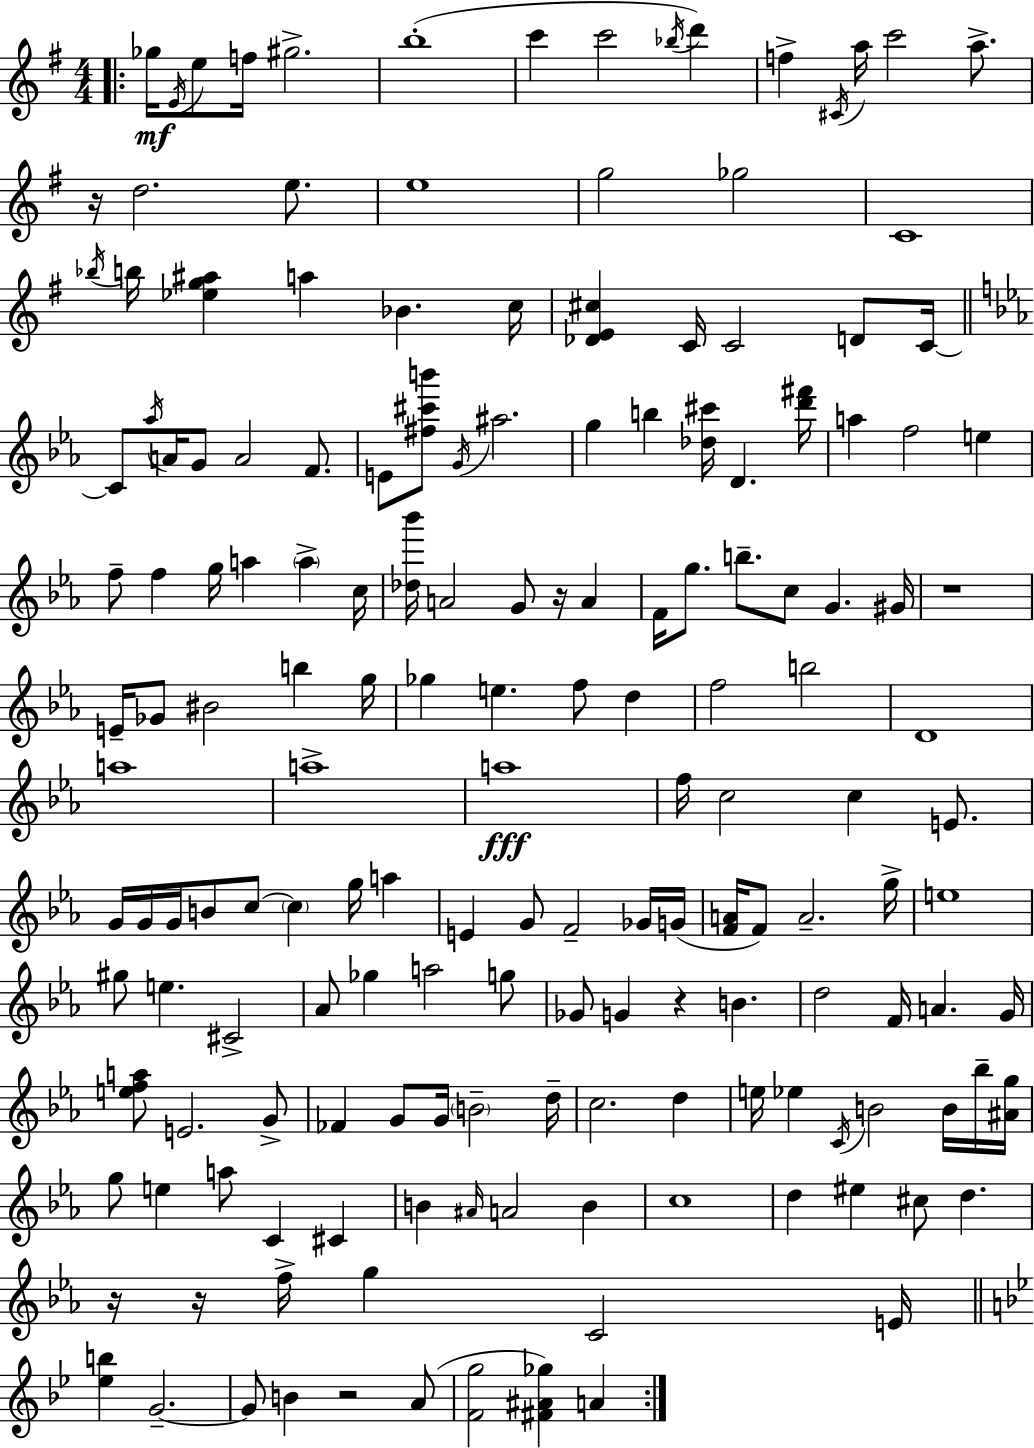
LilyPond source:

{
  \clef treble
  \numericTimeSignature
  \time 4/4
  \key g \major
  \repeat volta 2 { \bar ".|:" ges''16\mf \acciaccatura { e'16 } e''8 f''16 gis''2.-> | b''1-.( | c'''4 c'''2 \acciaccatura { bes''16 } d'''4) | f''4-> \acciaccatura { cis'16 } a''16 c'''2 a''8.-> | \break r16 d''2. e''8. | e''1 | g''2 ges''2 | c'1 | \break \acciaccatura { bes''16 } b''16 <ees'' g'' ais''>4 a''4 bes'4. c''16 | <des' e' cis''>4 c'16 c'2 d'8 c'16~ | \bar "||" \break \key ees \major c'8 \acciaccatura { aes''16 } a'16 g'8 a'2 f'8. | e'8 <fis'' cis''' b'''>8 \acciaccatura { g'16 } ais''2. | g''4 b''4 <des'' cis'''>16 d'4. <d''' fis'''>16 | a''4 f''2 e''4 | \break f''8-- f''4 g''16 a''4 \parenthesize a''4-> c''16 | <des'' bes'''>16 a'2 g'8 r16 a'4 | f'16 g''8. b''8.-- c''8 g'4. gis'16 | r1 | \break e'16-- ges'8 bis'2 b''4 g''16 | ges''4 e''4. f''8 d''4 | f''2 b''2 | d'1 | \break a''1 | a''1-> | a''1\fff | f''16 c''2 c''4 e'8. | \break g'16 g'16 g'16 b'8 c''8~ \parenthesize c''4 g''16 a''4 | e'4 g'8 f'2-- ges'16 g'16( | <f' a'>16 f'8) a'2.-- g''16-> | e''1 | \break gis''8 e''4. cis'2-> | aes'8 ges''4 a''2 g''8 | ges'8 g'4 r4 b'4. | d''2 f'16 a'4. g'16 | \break <e'' f'' a''>8 e'2. g'8-> | fes'4 g'8 g'16 \parenthesize b'2-- d''16-- | c''2. d''4 | e''16 ees''4 \acciaccatura { c'16 } b'2 b'16 bes''16-- <ais' g''>16 | \break g''8 e''4 a''8 c'4 cis'4 | b'4 \grace { ais'16 } a'2 b'4 | c''1 | d''4 eis''4 cis''8 d''4. | \break r16 r16 f''16-> g''4 c'2 e'16 | \bar "||" \break \key g \minor <ees'' b''>4 g'2.--~ | g'8 b'4 r2 a'8( | <f' g''>2 <fis' ais' ges''>4) a'4 | }
}